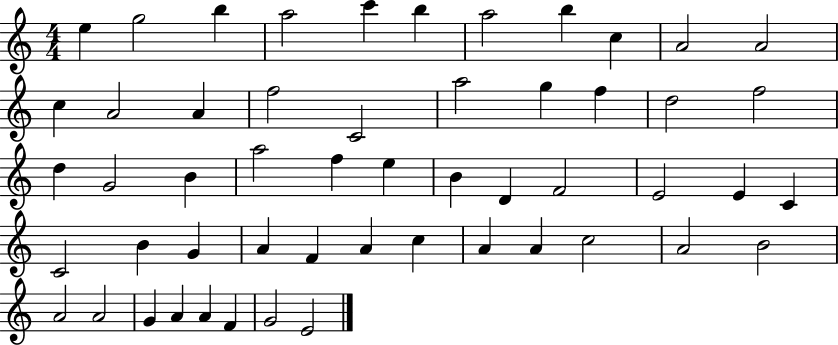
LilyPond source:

{
  \clef treble
  \numericTimeSignature
  \time 4/4
  \key c \major
  e''4 g''2 b''4 | a''2 c'''4 b''4 | a''2 b''4 c''4 | a'2 a'2 | \break c''4 a'2 a'4 | f''2 c'2 | a''2 g''4 f''4 | d''2 f''2 | \break d''4 g'2 b'4 | a''2 f''4 e''4 | b'4 d'4 f'2 | e'2 e'4 c'4 | \break c'2 b'4 g'4 | a'4 f'4 a'4 c''4 | a'4 a'4 c''2 | a'2 b'2 | \break a'2 a'2 | g'4 a'4 a'4 f'4 | g'2 e'2 | \bar "|."
}